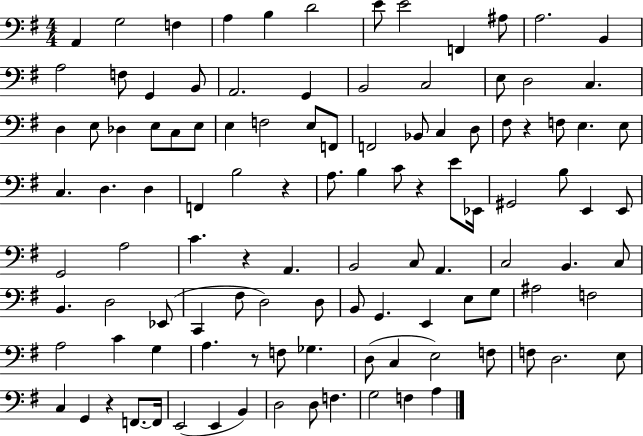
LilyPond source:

{
  \clef bass
  \numericTimeSignature
  \time 4/4
  \key g \major
  a,4 g2 f4 | a4 b4 d'2 | e'8 e'2 f,4 ais8 | a2. b,4 | \break a2 f8 g,4 b,8 | a,2. g,4 | b,2 c2 | e8 d2 c4. | \break d4 e8 des4 e8 c8 e8 | e4 f2 e8 f,8 | f,2 bes,8 c4 d8 | fis8 r4 f8 e4. e8 | \break c4. d4. d4 | f,4 b2 r4 | a8. b4 c'8 r4 e'8 ees,16 | gis,2 b8 e,4 e,8 | \break g,2 a2 | c'4. r4 a,4. | b,2 c8 a,4. | c2 b,4. c8 | \break b,4. d2 ees,8( | c,4 fis8 d2) d8 | b,8 g,4. e,4 e8 g8 | ais2 f2 | \break a2 c'4 g4 | a4. r8 f8 ges4. | d8( c4 e2) f8 | f8 d2. e8 | \break c4 g,4 r4 f,8.~ f,16 | e,2( e,4 b,4) | d2 d8 f4. | g2 f4 a4 | \break \bar "|."
}